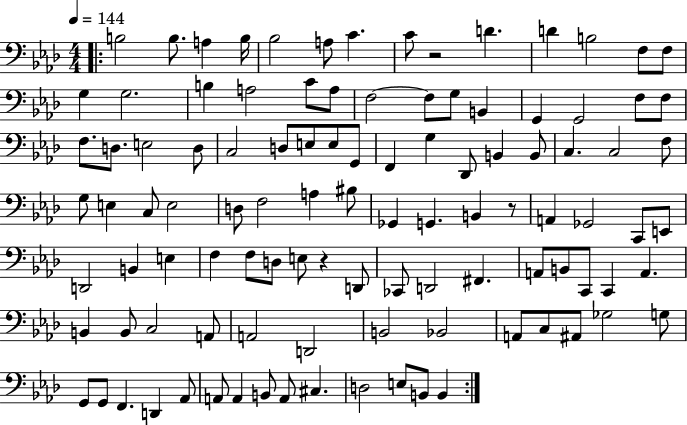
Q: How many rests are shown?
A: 3